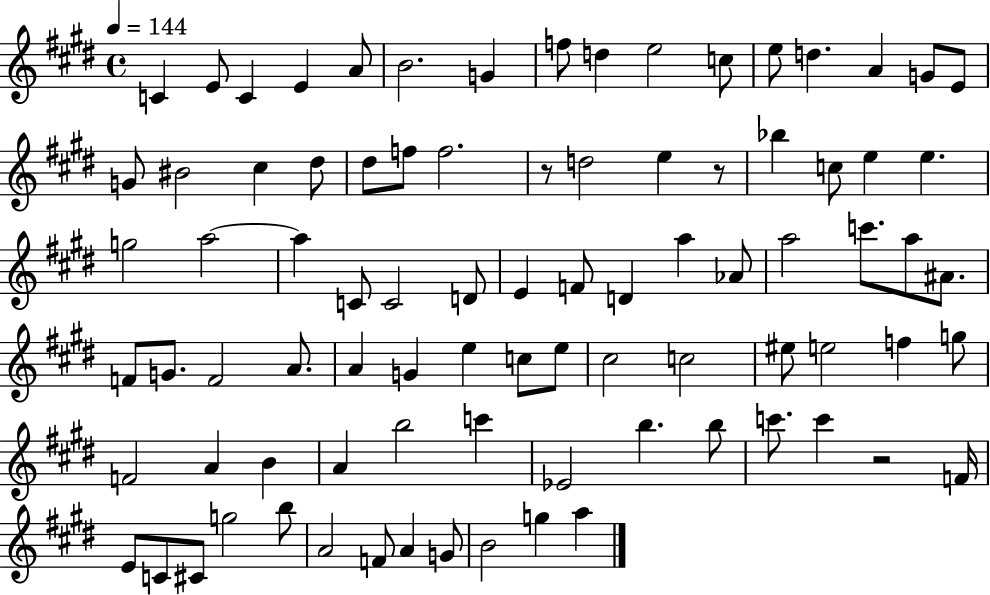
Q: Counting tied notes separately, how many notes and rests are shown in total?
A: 86